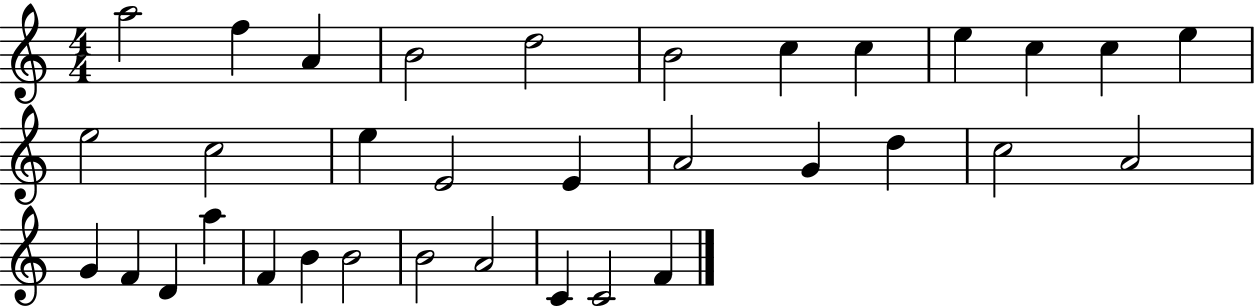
X:1
T:
M:4/4
L:1/8
K:C
a4 f2 A2 | B4 d4 | B4 c2 c2 | e2 c2 c2 e2 |
e4 c4 | e2 E4 E2 | A4 G2 d2 | c4 A4 |
G2 F2 D2 a2 | F2 B2 B4 | B4 A4 | C2 C4 F2 |]